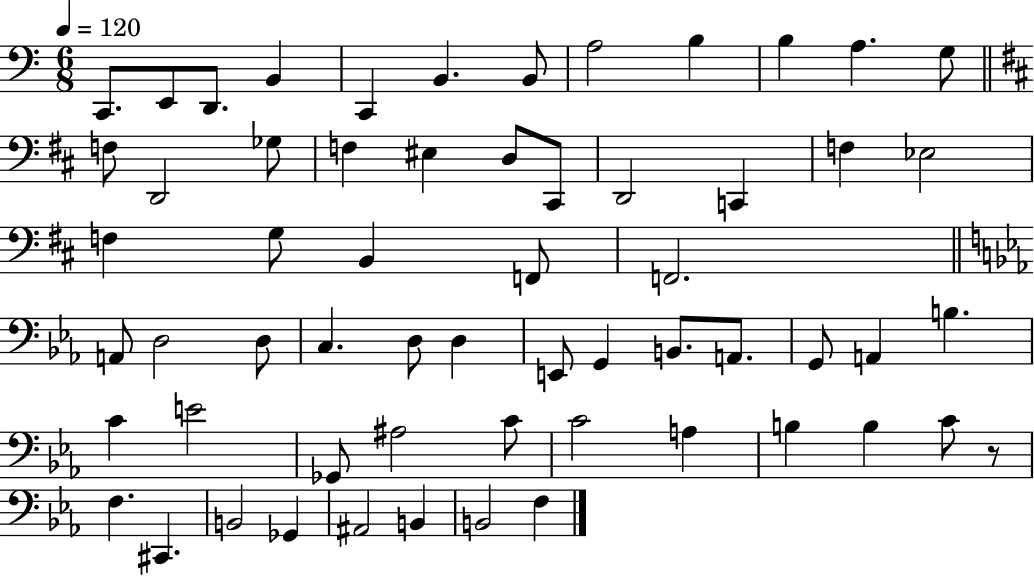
C2/e. E2/e D2/e. B2/q C2/q B2/q. B2/e A3/h B3/q B3/q A3/q. G3/e F3/e D2/h Gb3/e F3/q E#3/q D3/e C#2/e D2/h C2/q F3/q Eb3/h F3/q G3/e B2/q F2/e F2/h. A2/e D3/h D3/e C3/q. D3/e D3/q E2/e G2/q B2/e. A2/e. G2/e A2/q B3/q. C4/q E4/h Gb2/e A#3/h C4/e C4/h A3/q B3/q B3/q C4/e R/e F3/q. C#2/q. B2/h Gb2/q A#2/h B2/q B2/h F3/q